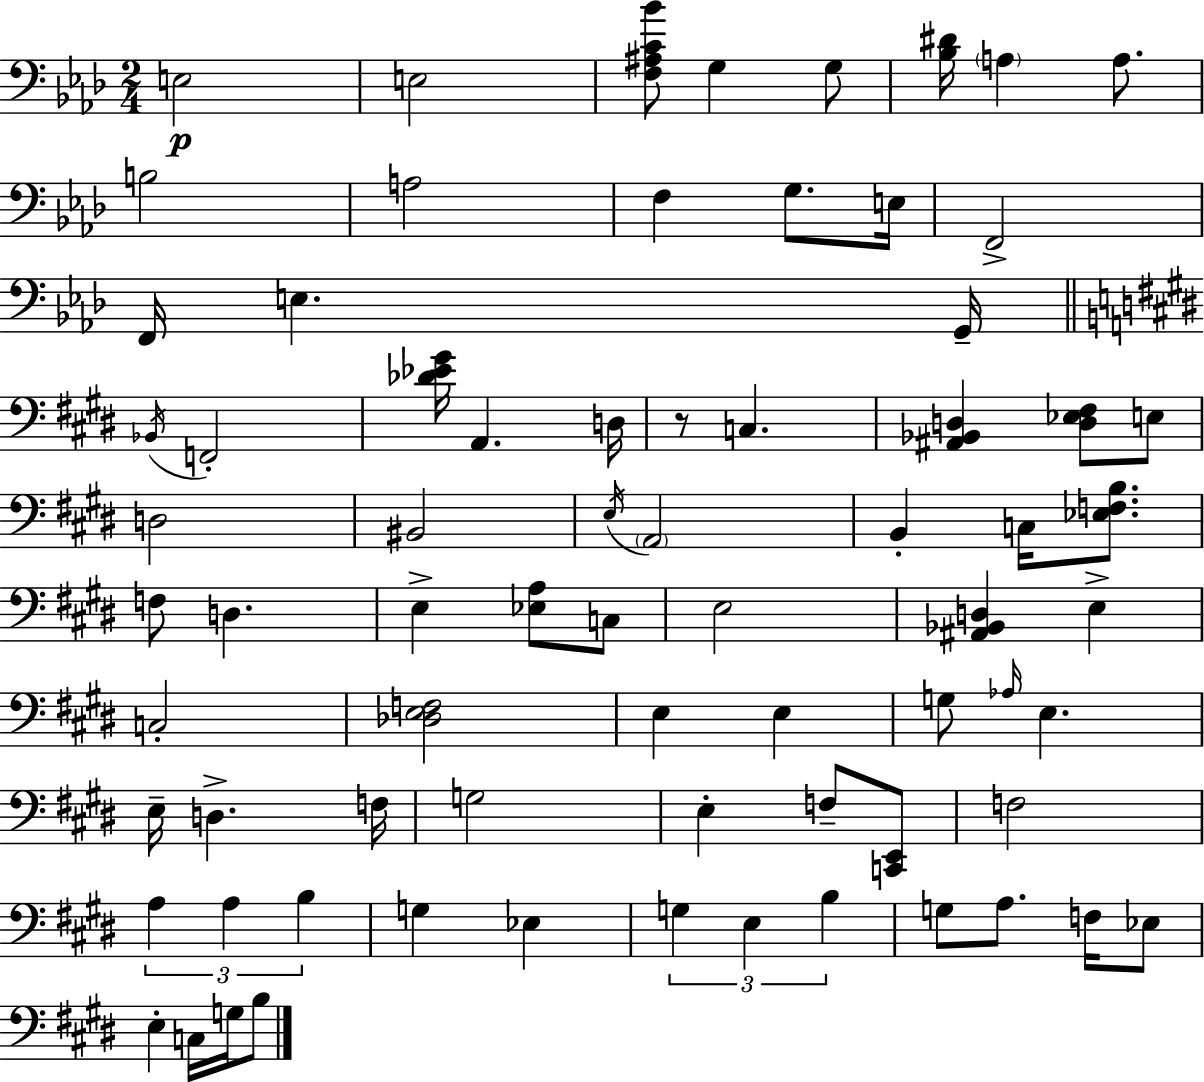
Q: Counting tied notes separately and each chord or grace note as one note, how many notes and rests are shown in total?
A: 73